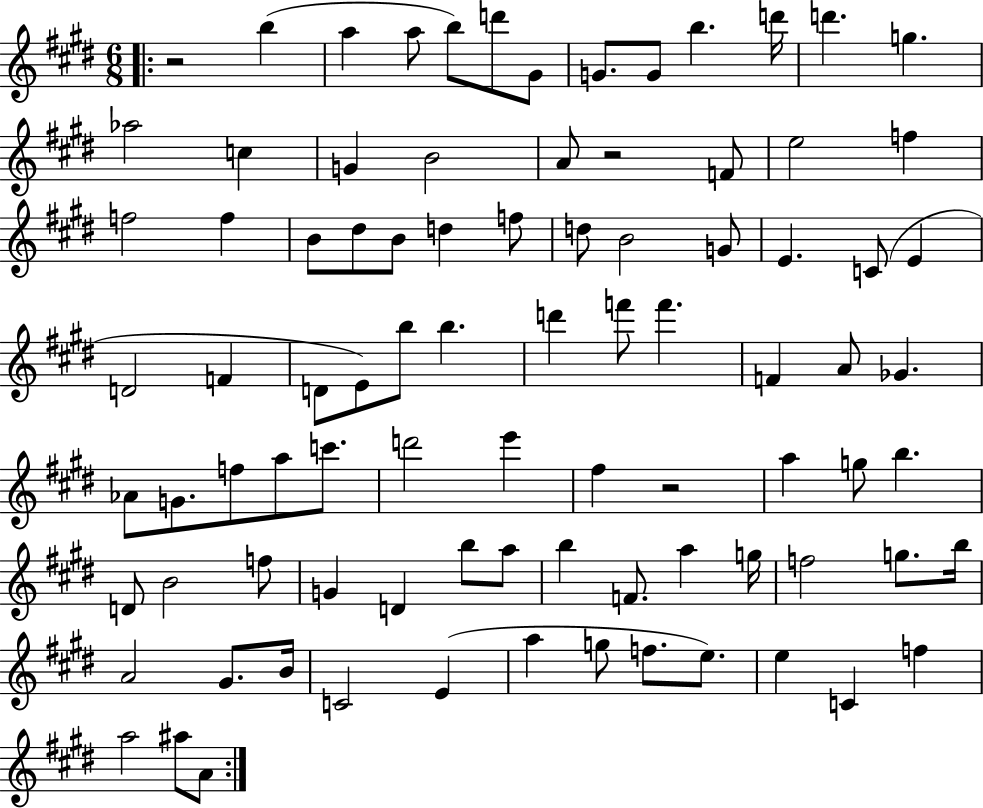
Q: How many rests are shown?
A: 3